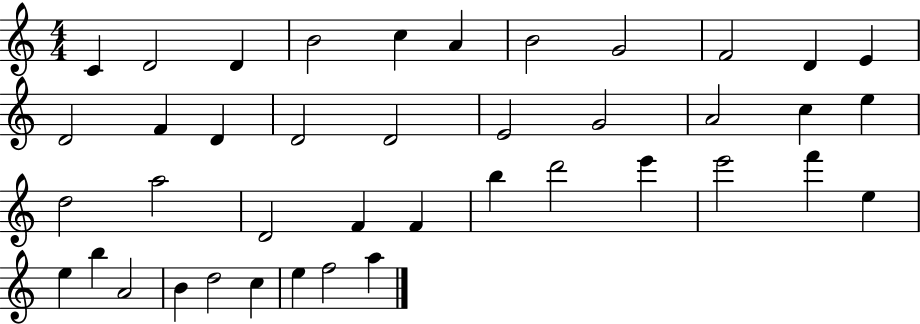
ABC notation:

X:1
T:
M:4/4
L:1/8
K:C
C2 D4 D2 | B4 c2 A2 | B4 G4 | F4 D2 E2 |
D4 F2 D2 | D4 D4 | E4 G4 | A4 c2 e2 |
d4 a4 | D4 F2 F2 | b2 d'4 e'2 | e'4 f'2 e2 |
e2 b2 A4 | B2 d4 c2 | e2 f4 a2 |]